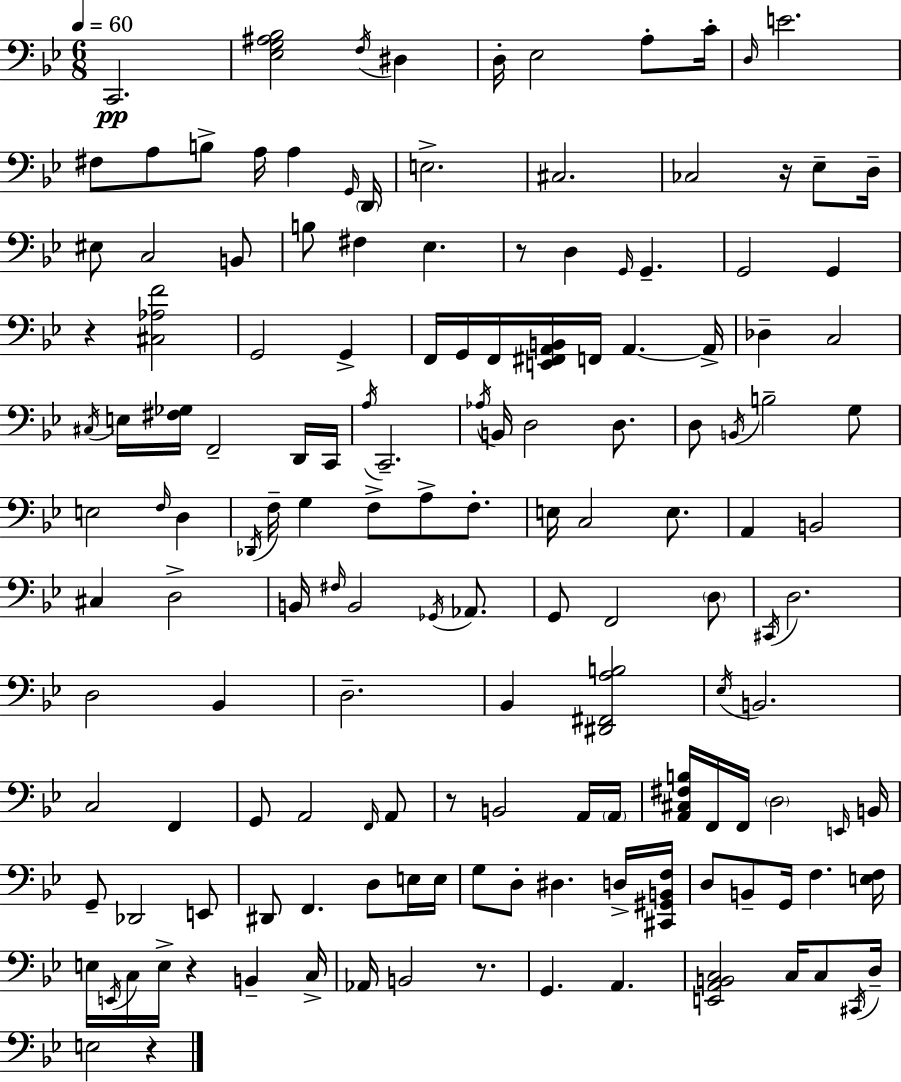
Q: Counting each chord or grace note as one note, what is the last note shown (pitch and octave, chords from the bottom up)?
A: E3